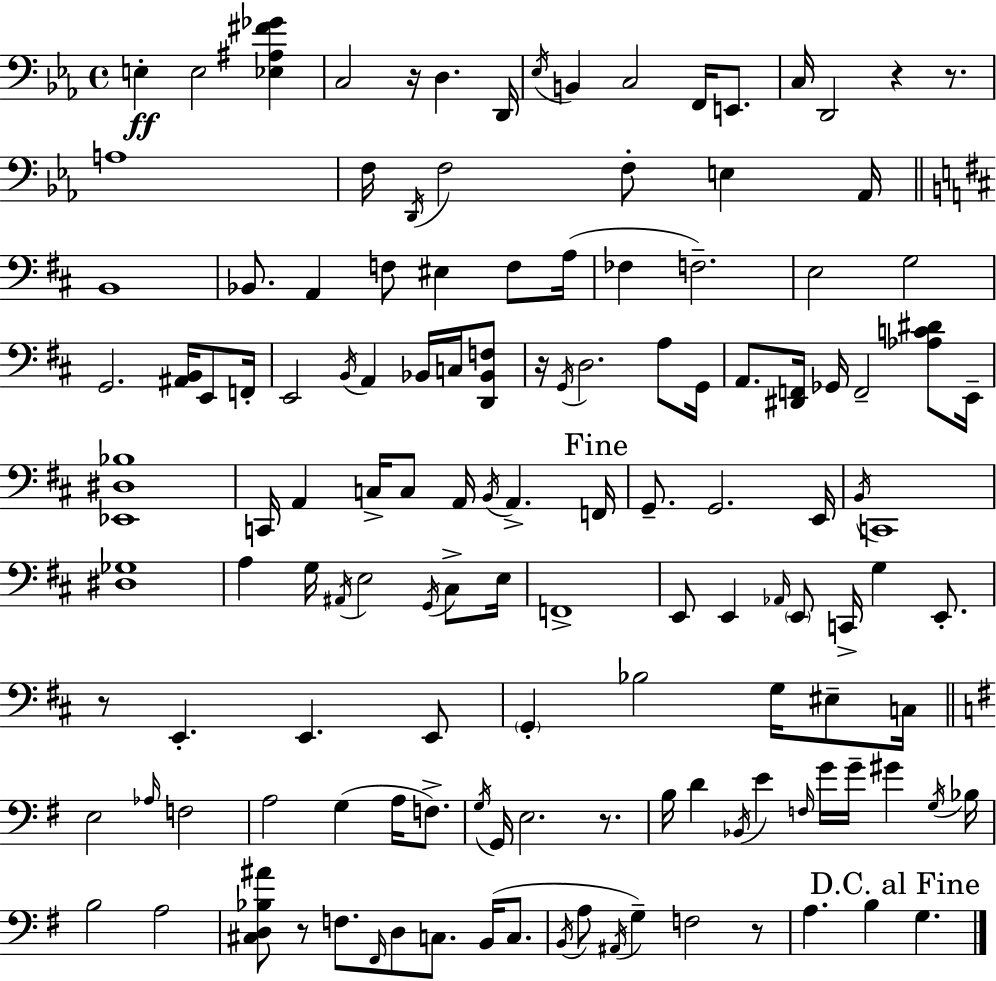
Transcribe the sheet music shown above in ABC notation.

X:1
T:
M:C
L:1/8
K:Eb clef=bass
!ff!.=E,2 =E,4 [_E,^A,^F_G]2 | C,4 z/2 D,3 D,,/2 | {/E,/2} =B,,2 C,4 F,,/2 =E,,3/2 | C,/2 D,,4 z2 z3/2 |
=A,8 | F,/2 {/D,,/2} F,4 .F, =E,2 A,,/2 ||
K:D clef=bass
B,,8 | _B,,3/2 A,,2 =F, ^E,2 =F, (A,/2 | _F,2 !tenuto!=F,6) | E,4 G,4 |
G,,6 [^A,,B,,]/2 E,, .=F,,/2 | E,,4 {/B,,/2} A,,2 _B,,/2 =C,/2 [D,,_B,,=F,] | z/2 {/G,,/2} D,6 A, G,,/2 | A,,3/2 [^D,,=F,,]/2 _G,,/2 !tenuto!=F,,4 [_A,=C^D] !tenuto!E,,/2 |
[_E,,^D,_B,]8 | =C,,/2 A,,2 !accent!=C,/2 =C, A,,/2 {/B,,/2} !accent!A,,3 =F,,/2 "^Fine"| !tenuto!G,,3/2 G,,6 E,,/2 | {/B,,/2} =C,,8 |
[^D,_G,]8 | A,2 G,/2 {/^A,,/2} E,4 {/G,,/2} !accent!C, E,/2 | !accent!=F,,8 | E,, E,,2 {_A,,/2} E,, !accent!=C,,/2 G,2 .E,,3/2 |
z .E,,3 E,,3 E,, | .G,,2 _B,4 G,/2 !tenuto!^E, =C,/2 ||
K:Em clef=bass
E,4 {_A,/2} =F,4 | A,4 (G,2 A,/2 !accent!=F,3/2) | {/G,/2} G,,/2 E,6 z3/2 | B,/2 D2 {/_B,,/2} E2 {=F,/2} G/2 !tenuto!G/2 ^G2 {/=G,/2} _B,/2 |
B,4 A,4 | [^C,D,_B,^A] z =F,3/2 {^F,,/2} D, =C,3/2 (=B,,/2 =C,3/2 | {/B,,/2} A, {/^A,,/2} !tenuto!G,2) =F,4 z | A,3 B,2 G,3 "^D.C. al Fine"|]